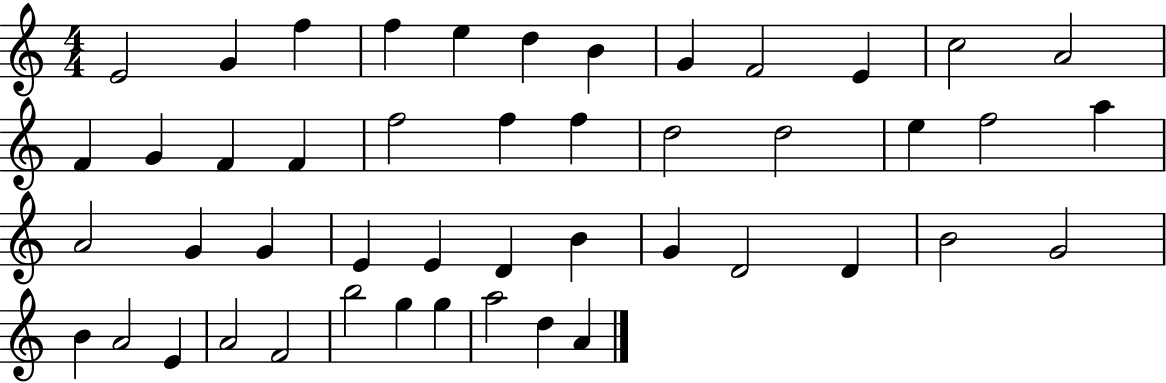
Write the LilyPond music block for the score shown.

{
  \clef treble
  \numericTimeSignature
  \time 4/4
  \key c \major
  e'2 g'4 f''4 | f''4 e''4 d''4 b'4 | g'4 f'2 e'4 | c''2 a'2 | \break f'4 g'4 f'4 f'4 | f''2 f''4 f''4 | d''2 d''2 | e''4 f''2 a''4 | \break a'2 g'4 g'4 | e'4 e'4 d'4 b'4 | g'4 d'2 d'4 | b'2 g'2 | \break b'4 a'2 e'4 | a'2 f'2 | b''2 g''4 g''4 | a''2 d''4 a'4 | \break \bar "|."
}